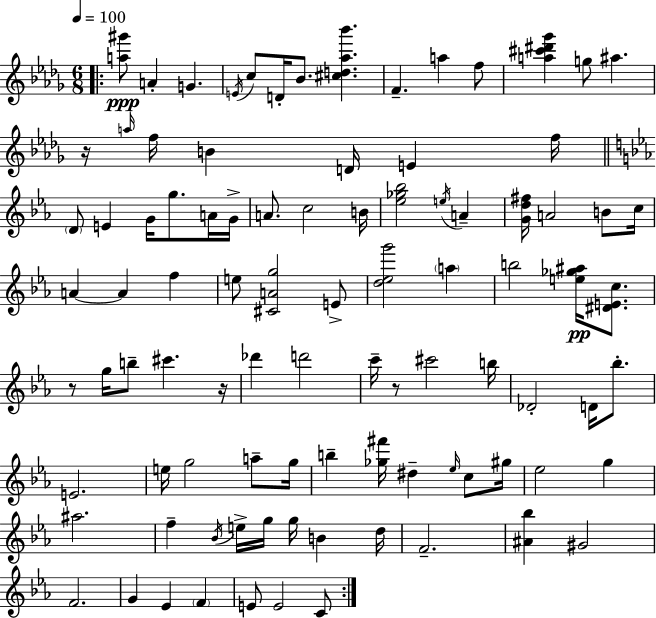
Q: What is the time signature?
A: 6/8